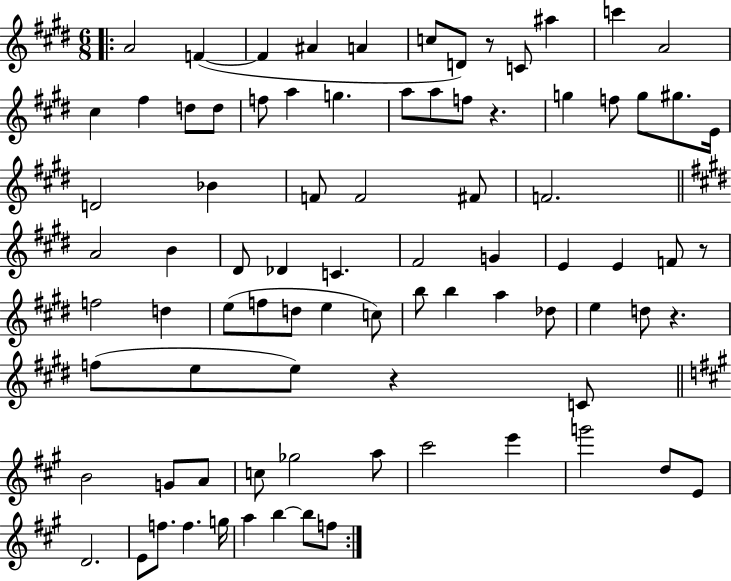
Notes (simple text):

A4/h F4/q F4/q A#4/q A4/q C5/e D4/e R/e C4/e A#5/q C6/q A4/h C#5/q F#5/q D5/e D5/e F5/e A5/q G5/q. A5/e A5/e F5/e R/q. G5/q F5/e G5/e G#5/e. E4/s D4/h Bb4/q F4/e F4/h F#4/e F4/h. A4/h B4/q D#4/e Db4/q C4/q. F#4/h G4/q E4/q E4/q F4/e R/e F5/h D5/q E5/e F5/e D5/e E5/q C5/e B5/e B5/q A5/q Db5/e E5/q D5/e R/q. F5/e E5/e E5/e R/q C4/e B4/h G4/e A4/e C5/e Gb5/h A5/e C#6/h E6/q G6/h D5/e E4/e D4/h. E4/e F5/e. F5/q. G5/s A5/q B5/q B5/e F5/e